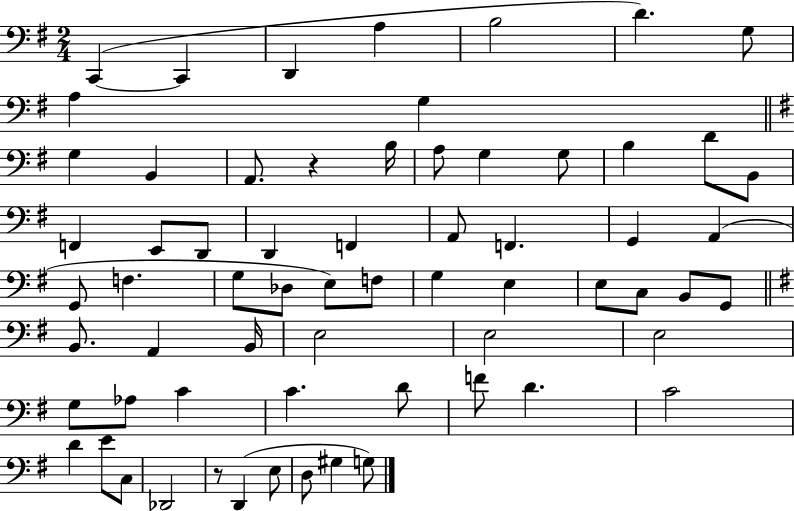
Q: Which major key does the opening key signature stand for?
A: G major